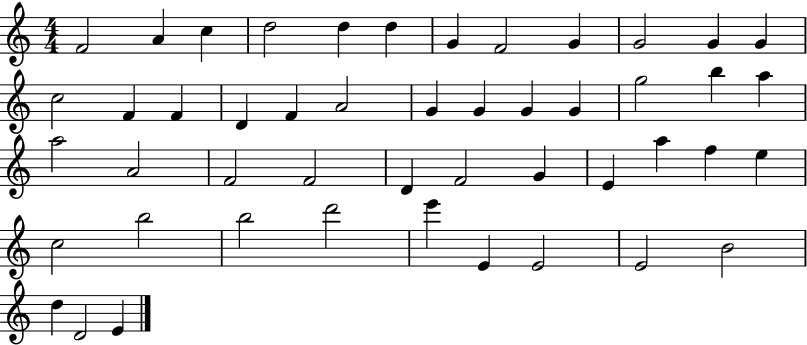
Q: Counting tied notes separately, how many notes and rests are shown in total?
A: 48